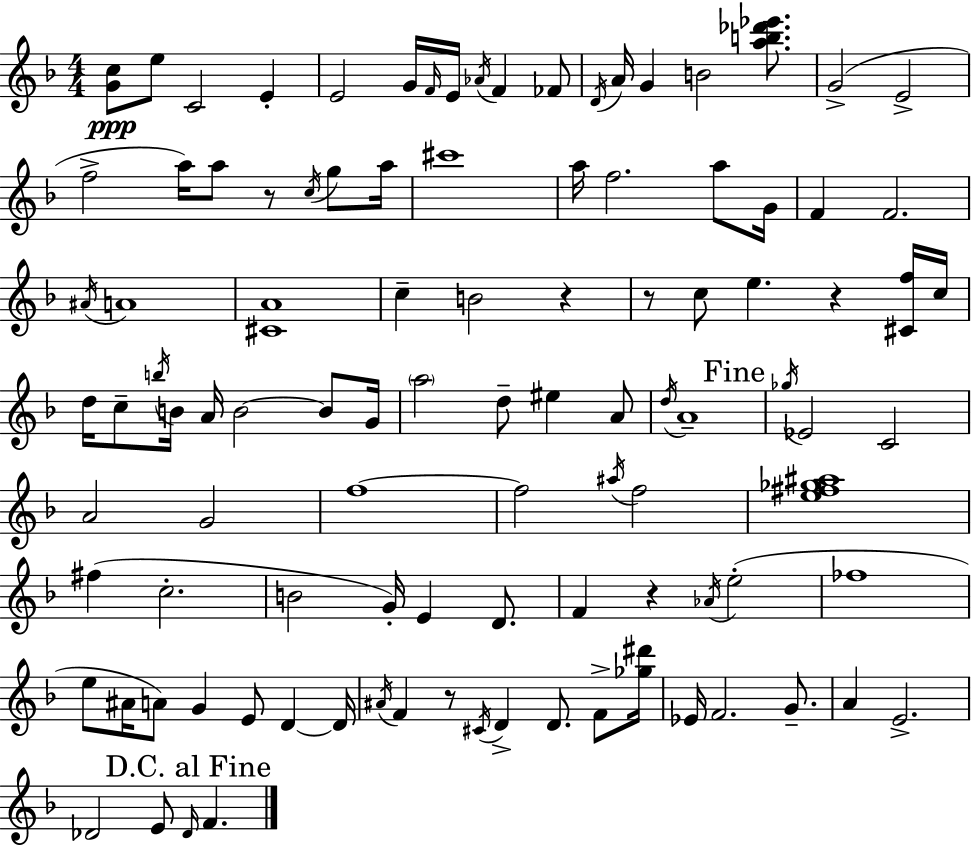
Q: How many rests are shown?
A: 6